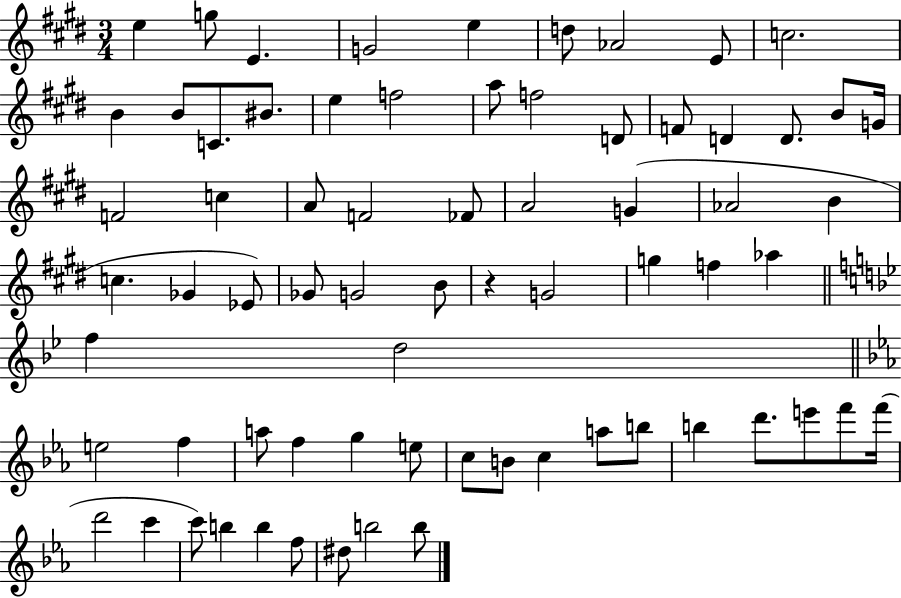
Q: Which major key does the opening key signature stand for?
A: E major